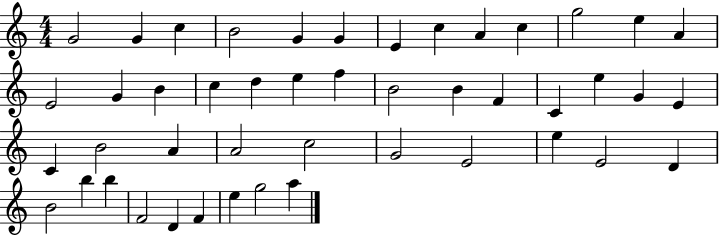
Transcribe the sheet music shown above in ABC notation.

X:1
T:
M:4/4
L:1/8
K:C
G4 G2 c2 | B4 G2 G2 | E2 c2 A2 c2 | g4 e2 A2 |
E4 G2 B2 | c2 d2 e2 f2 | B4 B2 F2 | C2 e2 G2 E2 |
C2 B4 A2 | A4 c4 | G4 E4 | e2 E4 D2 |
B4 b2 b2 | F4 D2 F2 | e2 g4 a2 |]